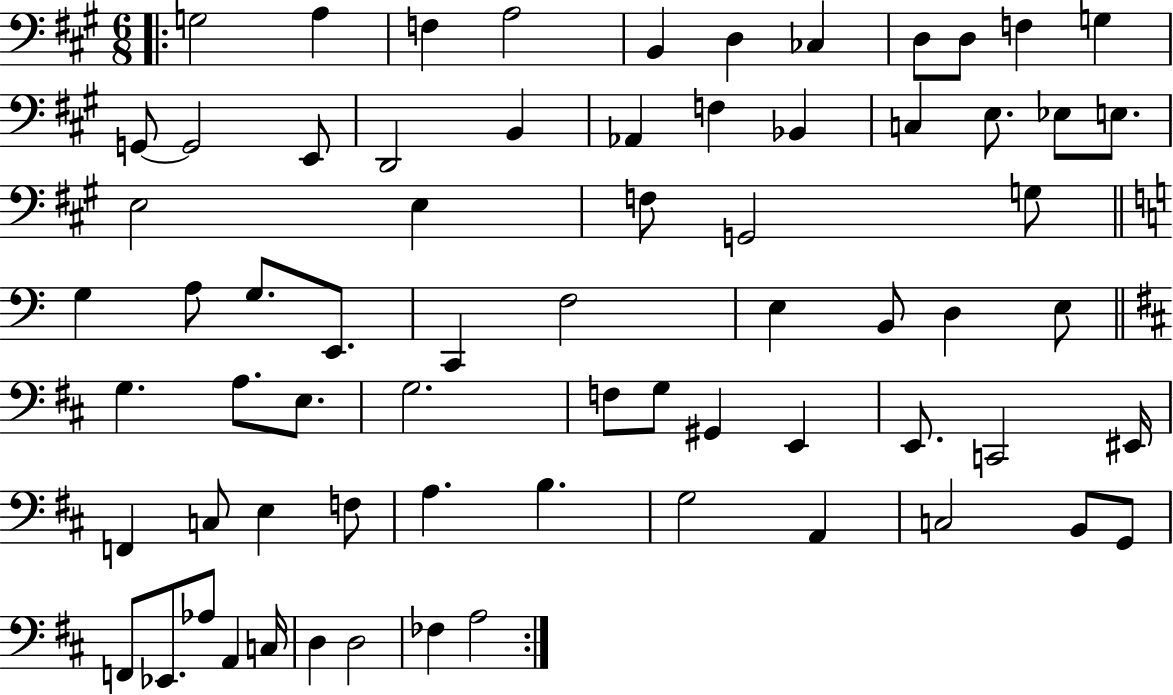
{
  \clef bass
  \numericTimeSignature
  \time 6/8
  \key a \major
  \repeat volta 2 { \bar ".|:" g2 a4 | f4 a2 | b,4 d4 ces4 | d8 d8 f4 g4 | \break g,8~ g,2 e,8 | d,2 b,4 | aes,4 f4 bes,4 | c4 e8. ees8 e8. | \break e2 e4 | f8 g,2 g8 | \bar "||" \break \key c \major g4 a8 g8. e,8. | c,4 f2 | e4 b,8 d4 e8 | \bar "||" \break \key b \minor g4. a8. e8. | g2. | f8 g8 gis,4 e,4 | e,8. c,2 eis,16 | \break f,4 c8 e4 f8 | a4. b4. | g2 a,4 | c2 b,8 g,8 | \break f,8 ees,8. aes8 a,4 c16 | d4 d2 | fes4 a2 | }
}